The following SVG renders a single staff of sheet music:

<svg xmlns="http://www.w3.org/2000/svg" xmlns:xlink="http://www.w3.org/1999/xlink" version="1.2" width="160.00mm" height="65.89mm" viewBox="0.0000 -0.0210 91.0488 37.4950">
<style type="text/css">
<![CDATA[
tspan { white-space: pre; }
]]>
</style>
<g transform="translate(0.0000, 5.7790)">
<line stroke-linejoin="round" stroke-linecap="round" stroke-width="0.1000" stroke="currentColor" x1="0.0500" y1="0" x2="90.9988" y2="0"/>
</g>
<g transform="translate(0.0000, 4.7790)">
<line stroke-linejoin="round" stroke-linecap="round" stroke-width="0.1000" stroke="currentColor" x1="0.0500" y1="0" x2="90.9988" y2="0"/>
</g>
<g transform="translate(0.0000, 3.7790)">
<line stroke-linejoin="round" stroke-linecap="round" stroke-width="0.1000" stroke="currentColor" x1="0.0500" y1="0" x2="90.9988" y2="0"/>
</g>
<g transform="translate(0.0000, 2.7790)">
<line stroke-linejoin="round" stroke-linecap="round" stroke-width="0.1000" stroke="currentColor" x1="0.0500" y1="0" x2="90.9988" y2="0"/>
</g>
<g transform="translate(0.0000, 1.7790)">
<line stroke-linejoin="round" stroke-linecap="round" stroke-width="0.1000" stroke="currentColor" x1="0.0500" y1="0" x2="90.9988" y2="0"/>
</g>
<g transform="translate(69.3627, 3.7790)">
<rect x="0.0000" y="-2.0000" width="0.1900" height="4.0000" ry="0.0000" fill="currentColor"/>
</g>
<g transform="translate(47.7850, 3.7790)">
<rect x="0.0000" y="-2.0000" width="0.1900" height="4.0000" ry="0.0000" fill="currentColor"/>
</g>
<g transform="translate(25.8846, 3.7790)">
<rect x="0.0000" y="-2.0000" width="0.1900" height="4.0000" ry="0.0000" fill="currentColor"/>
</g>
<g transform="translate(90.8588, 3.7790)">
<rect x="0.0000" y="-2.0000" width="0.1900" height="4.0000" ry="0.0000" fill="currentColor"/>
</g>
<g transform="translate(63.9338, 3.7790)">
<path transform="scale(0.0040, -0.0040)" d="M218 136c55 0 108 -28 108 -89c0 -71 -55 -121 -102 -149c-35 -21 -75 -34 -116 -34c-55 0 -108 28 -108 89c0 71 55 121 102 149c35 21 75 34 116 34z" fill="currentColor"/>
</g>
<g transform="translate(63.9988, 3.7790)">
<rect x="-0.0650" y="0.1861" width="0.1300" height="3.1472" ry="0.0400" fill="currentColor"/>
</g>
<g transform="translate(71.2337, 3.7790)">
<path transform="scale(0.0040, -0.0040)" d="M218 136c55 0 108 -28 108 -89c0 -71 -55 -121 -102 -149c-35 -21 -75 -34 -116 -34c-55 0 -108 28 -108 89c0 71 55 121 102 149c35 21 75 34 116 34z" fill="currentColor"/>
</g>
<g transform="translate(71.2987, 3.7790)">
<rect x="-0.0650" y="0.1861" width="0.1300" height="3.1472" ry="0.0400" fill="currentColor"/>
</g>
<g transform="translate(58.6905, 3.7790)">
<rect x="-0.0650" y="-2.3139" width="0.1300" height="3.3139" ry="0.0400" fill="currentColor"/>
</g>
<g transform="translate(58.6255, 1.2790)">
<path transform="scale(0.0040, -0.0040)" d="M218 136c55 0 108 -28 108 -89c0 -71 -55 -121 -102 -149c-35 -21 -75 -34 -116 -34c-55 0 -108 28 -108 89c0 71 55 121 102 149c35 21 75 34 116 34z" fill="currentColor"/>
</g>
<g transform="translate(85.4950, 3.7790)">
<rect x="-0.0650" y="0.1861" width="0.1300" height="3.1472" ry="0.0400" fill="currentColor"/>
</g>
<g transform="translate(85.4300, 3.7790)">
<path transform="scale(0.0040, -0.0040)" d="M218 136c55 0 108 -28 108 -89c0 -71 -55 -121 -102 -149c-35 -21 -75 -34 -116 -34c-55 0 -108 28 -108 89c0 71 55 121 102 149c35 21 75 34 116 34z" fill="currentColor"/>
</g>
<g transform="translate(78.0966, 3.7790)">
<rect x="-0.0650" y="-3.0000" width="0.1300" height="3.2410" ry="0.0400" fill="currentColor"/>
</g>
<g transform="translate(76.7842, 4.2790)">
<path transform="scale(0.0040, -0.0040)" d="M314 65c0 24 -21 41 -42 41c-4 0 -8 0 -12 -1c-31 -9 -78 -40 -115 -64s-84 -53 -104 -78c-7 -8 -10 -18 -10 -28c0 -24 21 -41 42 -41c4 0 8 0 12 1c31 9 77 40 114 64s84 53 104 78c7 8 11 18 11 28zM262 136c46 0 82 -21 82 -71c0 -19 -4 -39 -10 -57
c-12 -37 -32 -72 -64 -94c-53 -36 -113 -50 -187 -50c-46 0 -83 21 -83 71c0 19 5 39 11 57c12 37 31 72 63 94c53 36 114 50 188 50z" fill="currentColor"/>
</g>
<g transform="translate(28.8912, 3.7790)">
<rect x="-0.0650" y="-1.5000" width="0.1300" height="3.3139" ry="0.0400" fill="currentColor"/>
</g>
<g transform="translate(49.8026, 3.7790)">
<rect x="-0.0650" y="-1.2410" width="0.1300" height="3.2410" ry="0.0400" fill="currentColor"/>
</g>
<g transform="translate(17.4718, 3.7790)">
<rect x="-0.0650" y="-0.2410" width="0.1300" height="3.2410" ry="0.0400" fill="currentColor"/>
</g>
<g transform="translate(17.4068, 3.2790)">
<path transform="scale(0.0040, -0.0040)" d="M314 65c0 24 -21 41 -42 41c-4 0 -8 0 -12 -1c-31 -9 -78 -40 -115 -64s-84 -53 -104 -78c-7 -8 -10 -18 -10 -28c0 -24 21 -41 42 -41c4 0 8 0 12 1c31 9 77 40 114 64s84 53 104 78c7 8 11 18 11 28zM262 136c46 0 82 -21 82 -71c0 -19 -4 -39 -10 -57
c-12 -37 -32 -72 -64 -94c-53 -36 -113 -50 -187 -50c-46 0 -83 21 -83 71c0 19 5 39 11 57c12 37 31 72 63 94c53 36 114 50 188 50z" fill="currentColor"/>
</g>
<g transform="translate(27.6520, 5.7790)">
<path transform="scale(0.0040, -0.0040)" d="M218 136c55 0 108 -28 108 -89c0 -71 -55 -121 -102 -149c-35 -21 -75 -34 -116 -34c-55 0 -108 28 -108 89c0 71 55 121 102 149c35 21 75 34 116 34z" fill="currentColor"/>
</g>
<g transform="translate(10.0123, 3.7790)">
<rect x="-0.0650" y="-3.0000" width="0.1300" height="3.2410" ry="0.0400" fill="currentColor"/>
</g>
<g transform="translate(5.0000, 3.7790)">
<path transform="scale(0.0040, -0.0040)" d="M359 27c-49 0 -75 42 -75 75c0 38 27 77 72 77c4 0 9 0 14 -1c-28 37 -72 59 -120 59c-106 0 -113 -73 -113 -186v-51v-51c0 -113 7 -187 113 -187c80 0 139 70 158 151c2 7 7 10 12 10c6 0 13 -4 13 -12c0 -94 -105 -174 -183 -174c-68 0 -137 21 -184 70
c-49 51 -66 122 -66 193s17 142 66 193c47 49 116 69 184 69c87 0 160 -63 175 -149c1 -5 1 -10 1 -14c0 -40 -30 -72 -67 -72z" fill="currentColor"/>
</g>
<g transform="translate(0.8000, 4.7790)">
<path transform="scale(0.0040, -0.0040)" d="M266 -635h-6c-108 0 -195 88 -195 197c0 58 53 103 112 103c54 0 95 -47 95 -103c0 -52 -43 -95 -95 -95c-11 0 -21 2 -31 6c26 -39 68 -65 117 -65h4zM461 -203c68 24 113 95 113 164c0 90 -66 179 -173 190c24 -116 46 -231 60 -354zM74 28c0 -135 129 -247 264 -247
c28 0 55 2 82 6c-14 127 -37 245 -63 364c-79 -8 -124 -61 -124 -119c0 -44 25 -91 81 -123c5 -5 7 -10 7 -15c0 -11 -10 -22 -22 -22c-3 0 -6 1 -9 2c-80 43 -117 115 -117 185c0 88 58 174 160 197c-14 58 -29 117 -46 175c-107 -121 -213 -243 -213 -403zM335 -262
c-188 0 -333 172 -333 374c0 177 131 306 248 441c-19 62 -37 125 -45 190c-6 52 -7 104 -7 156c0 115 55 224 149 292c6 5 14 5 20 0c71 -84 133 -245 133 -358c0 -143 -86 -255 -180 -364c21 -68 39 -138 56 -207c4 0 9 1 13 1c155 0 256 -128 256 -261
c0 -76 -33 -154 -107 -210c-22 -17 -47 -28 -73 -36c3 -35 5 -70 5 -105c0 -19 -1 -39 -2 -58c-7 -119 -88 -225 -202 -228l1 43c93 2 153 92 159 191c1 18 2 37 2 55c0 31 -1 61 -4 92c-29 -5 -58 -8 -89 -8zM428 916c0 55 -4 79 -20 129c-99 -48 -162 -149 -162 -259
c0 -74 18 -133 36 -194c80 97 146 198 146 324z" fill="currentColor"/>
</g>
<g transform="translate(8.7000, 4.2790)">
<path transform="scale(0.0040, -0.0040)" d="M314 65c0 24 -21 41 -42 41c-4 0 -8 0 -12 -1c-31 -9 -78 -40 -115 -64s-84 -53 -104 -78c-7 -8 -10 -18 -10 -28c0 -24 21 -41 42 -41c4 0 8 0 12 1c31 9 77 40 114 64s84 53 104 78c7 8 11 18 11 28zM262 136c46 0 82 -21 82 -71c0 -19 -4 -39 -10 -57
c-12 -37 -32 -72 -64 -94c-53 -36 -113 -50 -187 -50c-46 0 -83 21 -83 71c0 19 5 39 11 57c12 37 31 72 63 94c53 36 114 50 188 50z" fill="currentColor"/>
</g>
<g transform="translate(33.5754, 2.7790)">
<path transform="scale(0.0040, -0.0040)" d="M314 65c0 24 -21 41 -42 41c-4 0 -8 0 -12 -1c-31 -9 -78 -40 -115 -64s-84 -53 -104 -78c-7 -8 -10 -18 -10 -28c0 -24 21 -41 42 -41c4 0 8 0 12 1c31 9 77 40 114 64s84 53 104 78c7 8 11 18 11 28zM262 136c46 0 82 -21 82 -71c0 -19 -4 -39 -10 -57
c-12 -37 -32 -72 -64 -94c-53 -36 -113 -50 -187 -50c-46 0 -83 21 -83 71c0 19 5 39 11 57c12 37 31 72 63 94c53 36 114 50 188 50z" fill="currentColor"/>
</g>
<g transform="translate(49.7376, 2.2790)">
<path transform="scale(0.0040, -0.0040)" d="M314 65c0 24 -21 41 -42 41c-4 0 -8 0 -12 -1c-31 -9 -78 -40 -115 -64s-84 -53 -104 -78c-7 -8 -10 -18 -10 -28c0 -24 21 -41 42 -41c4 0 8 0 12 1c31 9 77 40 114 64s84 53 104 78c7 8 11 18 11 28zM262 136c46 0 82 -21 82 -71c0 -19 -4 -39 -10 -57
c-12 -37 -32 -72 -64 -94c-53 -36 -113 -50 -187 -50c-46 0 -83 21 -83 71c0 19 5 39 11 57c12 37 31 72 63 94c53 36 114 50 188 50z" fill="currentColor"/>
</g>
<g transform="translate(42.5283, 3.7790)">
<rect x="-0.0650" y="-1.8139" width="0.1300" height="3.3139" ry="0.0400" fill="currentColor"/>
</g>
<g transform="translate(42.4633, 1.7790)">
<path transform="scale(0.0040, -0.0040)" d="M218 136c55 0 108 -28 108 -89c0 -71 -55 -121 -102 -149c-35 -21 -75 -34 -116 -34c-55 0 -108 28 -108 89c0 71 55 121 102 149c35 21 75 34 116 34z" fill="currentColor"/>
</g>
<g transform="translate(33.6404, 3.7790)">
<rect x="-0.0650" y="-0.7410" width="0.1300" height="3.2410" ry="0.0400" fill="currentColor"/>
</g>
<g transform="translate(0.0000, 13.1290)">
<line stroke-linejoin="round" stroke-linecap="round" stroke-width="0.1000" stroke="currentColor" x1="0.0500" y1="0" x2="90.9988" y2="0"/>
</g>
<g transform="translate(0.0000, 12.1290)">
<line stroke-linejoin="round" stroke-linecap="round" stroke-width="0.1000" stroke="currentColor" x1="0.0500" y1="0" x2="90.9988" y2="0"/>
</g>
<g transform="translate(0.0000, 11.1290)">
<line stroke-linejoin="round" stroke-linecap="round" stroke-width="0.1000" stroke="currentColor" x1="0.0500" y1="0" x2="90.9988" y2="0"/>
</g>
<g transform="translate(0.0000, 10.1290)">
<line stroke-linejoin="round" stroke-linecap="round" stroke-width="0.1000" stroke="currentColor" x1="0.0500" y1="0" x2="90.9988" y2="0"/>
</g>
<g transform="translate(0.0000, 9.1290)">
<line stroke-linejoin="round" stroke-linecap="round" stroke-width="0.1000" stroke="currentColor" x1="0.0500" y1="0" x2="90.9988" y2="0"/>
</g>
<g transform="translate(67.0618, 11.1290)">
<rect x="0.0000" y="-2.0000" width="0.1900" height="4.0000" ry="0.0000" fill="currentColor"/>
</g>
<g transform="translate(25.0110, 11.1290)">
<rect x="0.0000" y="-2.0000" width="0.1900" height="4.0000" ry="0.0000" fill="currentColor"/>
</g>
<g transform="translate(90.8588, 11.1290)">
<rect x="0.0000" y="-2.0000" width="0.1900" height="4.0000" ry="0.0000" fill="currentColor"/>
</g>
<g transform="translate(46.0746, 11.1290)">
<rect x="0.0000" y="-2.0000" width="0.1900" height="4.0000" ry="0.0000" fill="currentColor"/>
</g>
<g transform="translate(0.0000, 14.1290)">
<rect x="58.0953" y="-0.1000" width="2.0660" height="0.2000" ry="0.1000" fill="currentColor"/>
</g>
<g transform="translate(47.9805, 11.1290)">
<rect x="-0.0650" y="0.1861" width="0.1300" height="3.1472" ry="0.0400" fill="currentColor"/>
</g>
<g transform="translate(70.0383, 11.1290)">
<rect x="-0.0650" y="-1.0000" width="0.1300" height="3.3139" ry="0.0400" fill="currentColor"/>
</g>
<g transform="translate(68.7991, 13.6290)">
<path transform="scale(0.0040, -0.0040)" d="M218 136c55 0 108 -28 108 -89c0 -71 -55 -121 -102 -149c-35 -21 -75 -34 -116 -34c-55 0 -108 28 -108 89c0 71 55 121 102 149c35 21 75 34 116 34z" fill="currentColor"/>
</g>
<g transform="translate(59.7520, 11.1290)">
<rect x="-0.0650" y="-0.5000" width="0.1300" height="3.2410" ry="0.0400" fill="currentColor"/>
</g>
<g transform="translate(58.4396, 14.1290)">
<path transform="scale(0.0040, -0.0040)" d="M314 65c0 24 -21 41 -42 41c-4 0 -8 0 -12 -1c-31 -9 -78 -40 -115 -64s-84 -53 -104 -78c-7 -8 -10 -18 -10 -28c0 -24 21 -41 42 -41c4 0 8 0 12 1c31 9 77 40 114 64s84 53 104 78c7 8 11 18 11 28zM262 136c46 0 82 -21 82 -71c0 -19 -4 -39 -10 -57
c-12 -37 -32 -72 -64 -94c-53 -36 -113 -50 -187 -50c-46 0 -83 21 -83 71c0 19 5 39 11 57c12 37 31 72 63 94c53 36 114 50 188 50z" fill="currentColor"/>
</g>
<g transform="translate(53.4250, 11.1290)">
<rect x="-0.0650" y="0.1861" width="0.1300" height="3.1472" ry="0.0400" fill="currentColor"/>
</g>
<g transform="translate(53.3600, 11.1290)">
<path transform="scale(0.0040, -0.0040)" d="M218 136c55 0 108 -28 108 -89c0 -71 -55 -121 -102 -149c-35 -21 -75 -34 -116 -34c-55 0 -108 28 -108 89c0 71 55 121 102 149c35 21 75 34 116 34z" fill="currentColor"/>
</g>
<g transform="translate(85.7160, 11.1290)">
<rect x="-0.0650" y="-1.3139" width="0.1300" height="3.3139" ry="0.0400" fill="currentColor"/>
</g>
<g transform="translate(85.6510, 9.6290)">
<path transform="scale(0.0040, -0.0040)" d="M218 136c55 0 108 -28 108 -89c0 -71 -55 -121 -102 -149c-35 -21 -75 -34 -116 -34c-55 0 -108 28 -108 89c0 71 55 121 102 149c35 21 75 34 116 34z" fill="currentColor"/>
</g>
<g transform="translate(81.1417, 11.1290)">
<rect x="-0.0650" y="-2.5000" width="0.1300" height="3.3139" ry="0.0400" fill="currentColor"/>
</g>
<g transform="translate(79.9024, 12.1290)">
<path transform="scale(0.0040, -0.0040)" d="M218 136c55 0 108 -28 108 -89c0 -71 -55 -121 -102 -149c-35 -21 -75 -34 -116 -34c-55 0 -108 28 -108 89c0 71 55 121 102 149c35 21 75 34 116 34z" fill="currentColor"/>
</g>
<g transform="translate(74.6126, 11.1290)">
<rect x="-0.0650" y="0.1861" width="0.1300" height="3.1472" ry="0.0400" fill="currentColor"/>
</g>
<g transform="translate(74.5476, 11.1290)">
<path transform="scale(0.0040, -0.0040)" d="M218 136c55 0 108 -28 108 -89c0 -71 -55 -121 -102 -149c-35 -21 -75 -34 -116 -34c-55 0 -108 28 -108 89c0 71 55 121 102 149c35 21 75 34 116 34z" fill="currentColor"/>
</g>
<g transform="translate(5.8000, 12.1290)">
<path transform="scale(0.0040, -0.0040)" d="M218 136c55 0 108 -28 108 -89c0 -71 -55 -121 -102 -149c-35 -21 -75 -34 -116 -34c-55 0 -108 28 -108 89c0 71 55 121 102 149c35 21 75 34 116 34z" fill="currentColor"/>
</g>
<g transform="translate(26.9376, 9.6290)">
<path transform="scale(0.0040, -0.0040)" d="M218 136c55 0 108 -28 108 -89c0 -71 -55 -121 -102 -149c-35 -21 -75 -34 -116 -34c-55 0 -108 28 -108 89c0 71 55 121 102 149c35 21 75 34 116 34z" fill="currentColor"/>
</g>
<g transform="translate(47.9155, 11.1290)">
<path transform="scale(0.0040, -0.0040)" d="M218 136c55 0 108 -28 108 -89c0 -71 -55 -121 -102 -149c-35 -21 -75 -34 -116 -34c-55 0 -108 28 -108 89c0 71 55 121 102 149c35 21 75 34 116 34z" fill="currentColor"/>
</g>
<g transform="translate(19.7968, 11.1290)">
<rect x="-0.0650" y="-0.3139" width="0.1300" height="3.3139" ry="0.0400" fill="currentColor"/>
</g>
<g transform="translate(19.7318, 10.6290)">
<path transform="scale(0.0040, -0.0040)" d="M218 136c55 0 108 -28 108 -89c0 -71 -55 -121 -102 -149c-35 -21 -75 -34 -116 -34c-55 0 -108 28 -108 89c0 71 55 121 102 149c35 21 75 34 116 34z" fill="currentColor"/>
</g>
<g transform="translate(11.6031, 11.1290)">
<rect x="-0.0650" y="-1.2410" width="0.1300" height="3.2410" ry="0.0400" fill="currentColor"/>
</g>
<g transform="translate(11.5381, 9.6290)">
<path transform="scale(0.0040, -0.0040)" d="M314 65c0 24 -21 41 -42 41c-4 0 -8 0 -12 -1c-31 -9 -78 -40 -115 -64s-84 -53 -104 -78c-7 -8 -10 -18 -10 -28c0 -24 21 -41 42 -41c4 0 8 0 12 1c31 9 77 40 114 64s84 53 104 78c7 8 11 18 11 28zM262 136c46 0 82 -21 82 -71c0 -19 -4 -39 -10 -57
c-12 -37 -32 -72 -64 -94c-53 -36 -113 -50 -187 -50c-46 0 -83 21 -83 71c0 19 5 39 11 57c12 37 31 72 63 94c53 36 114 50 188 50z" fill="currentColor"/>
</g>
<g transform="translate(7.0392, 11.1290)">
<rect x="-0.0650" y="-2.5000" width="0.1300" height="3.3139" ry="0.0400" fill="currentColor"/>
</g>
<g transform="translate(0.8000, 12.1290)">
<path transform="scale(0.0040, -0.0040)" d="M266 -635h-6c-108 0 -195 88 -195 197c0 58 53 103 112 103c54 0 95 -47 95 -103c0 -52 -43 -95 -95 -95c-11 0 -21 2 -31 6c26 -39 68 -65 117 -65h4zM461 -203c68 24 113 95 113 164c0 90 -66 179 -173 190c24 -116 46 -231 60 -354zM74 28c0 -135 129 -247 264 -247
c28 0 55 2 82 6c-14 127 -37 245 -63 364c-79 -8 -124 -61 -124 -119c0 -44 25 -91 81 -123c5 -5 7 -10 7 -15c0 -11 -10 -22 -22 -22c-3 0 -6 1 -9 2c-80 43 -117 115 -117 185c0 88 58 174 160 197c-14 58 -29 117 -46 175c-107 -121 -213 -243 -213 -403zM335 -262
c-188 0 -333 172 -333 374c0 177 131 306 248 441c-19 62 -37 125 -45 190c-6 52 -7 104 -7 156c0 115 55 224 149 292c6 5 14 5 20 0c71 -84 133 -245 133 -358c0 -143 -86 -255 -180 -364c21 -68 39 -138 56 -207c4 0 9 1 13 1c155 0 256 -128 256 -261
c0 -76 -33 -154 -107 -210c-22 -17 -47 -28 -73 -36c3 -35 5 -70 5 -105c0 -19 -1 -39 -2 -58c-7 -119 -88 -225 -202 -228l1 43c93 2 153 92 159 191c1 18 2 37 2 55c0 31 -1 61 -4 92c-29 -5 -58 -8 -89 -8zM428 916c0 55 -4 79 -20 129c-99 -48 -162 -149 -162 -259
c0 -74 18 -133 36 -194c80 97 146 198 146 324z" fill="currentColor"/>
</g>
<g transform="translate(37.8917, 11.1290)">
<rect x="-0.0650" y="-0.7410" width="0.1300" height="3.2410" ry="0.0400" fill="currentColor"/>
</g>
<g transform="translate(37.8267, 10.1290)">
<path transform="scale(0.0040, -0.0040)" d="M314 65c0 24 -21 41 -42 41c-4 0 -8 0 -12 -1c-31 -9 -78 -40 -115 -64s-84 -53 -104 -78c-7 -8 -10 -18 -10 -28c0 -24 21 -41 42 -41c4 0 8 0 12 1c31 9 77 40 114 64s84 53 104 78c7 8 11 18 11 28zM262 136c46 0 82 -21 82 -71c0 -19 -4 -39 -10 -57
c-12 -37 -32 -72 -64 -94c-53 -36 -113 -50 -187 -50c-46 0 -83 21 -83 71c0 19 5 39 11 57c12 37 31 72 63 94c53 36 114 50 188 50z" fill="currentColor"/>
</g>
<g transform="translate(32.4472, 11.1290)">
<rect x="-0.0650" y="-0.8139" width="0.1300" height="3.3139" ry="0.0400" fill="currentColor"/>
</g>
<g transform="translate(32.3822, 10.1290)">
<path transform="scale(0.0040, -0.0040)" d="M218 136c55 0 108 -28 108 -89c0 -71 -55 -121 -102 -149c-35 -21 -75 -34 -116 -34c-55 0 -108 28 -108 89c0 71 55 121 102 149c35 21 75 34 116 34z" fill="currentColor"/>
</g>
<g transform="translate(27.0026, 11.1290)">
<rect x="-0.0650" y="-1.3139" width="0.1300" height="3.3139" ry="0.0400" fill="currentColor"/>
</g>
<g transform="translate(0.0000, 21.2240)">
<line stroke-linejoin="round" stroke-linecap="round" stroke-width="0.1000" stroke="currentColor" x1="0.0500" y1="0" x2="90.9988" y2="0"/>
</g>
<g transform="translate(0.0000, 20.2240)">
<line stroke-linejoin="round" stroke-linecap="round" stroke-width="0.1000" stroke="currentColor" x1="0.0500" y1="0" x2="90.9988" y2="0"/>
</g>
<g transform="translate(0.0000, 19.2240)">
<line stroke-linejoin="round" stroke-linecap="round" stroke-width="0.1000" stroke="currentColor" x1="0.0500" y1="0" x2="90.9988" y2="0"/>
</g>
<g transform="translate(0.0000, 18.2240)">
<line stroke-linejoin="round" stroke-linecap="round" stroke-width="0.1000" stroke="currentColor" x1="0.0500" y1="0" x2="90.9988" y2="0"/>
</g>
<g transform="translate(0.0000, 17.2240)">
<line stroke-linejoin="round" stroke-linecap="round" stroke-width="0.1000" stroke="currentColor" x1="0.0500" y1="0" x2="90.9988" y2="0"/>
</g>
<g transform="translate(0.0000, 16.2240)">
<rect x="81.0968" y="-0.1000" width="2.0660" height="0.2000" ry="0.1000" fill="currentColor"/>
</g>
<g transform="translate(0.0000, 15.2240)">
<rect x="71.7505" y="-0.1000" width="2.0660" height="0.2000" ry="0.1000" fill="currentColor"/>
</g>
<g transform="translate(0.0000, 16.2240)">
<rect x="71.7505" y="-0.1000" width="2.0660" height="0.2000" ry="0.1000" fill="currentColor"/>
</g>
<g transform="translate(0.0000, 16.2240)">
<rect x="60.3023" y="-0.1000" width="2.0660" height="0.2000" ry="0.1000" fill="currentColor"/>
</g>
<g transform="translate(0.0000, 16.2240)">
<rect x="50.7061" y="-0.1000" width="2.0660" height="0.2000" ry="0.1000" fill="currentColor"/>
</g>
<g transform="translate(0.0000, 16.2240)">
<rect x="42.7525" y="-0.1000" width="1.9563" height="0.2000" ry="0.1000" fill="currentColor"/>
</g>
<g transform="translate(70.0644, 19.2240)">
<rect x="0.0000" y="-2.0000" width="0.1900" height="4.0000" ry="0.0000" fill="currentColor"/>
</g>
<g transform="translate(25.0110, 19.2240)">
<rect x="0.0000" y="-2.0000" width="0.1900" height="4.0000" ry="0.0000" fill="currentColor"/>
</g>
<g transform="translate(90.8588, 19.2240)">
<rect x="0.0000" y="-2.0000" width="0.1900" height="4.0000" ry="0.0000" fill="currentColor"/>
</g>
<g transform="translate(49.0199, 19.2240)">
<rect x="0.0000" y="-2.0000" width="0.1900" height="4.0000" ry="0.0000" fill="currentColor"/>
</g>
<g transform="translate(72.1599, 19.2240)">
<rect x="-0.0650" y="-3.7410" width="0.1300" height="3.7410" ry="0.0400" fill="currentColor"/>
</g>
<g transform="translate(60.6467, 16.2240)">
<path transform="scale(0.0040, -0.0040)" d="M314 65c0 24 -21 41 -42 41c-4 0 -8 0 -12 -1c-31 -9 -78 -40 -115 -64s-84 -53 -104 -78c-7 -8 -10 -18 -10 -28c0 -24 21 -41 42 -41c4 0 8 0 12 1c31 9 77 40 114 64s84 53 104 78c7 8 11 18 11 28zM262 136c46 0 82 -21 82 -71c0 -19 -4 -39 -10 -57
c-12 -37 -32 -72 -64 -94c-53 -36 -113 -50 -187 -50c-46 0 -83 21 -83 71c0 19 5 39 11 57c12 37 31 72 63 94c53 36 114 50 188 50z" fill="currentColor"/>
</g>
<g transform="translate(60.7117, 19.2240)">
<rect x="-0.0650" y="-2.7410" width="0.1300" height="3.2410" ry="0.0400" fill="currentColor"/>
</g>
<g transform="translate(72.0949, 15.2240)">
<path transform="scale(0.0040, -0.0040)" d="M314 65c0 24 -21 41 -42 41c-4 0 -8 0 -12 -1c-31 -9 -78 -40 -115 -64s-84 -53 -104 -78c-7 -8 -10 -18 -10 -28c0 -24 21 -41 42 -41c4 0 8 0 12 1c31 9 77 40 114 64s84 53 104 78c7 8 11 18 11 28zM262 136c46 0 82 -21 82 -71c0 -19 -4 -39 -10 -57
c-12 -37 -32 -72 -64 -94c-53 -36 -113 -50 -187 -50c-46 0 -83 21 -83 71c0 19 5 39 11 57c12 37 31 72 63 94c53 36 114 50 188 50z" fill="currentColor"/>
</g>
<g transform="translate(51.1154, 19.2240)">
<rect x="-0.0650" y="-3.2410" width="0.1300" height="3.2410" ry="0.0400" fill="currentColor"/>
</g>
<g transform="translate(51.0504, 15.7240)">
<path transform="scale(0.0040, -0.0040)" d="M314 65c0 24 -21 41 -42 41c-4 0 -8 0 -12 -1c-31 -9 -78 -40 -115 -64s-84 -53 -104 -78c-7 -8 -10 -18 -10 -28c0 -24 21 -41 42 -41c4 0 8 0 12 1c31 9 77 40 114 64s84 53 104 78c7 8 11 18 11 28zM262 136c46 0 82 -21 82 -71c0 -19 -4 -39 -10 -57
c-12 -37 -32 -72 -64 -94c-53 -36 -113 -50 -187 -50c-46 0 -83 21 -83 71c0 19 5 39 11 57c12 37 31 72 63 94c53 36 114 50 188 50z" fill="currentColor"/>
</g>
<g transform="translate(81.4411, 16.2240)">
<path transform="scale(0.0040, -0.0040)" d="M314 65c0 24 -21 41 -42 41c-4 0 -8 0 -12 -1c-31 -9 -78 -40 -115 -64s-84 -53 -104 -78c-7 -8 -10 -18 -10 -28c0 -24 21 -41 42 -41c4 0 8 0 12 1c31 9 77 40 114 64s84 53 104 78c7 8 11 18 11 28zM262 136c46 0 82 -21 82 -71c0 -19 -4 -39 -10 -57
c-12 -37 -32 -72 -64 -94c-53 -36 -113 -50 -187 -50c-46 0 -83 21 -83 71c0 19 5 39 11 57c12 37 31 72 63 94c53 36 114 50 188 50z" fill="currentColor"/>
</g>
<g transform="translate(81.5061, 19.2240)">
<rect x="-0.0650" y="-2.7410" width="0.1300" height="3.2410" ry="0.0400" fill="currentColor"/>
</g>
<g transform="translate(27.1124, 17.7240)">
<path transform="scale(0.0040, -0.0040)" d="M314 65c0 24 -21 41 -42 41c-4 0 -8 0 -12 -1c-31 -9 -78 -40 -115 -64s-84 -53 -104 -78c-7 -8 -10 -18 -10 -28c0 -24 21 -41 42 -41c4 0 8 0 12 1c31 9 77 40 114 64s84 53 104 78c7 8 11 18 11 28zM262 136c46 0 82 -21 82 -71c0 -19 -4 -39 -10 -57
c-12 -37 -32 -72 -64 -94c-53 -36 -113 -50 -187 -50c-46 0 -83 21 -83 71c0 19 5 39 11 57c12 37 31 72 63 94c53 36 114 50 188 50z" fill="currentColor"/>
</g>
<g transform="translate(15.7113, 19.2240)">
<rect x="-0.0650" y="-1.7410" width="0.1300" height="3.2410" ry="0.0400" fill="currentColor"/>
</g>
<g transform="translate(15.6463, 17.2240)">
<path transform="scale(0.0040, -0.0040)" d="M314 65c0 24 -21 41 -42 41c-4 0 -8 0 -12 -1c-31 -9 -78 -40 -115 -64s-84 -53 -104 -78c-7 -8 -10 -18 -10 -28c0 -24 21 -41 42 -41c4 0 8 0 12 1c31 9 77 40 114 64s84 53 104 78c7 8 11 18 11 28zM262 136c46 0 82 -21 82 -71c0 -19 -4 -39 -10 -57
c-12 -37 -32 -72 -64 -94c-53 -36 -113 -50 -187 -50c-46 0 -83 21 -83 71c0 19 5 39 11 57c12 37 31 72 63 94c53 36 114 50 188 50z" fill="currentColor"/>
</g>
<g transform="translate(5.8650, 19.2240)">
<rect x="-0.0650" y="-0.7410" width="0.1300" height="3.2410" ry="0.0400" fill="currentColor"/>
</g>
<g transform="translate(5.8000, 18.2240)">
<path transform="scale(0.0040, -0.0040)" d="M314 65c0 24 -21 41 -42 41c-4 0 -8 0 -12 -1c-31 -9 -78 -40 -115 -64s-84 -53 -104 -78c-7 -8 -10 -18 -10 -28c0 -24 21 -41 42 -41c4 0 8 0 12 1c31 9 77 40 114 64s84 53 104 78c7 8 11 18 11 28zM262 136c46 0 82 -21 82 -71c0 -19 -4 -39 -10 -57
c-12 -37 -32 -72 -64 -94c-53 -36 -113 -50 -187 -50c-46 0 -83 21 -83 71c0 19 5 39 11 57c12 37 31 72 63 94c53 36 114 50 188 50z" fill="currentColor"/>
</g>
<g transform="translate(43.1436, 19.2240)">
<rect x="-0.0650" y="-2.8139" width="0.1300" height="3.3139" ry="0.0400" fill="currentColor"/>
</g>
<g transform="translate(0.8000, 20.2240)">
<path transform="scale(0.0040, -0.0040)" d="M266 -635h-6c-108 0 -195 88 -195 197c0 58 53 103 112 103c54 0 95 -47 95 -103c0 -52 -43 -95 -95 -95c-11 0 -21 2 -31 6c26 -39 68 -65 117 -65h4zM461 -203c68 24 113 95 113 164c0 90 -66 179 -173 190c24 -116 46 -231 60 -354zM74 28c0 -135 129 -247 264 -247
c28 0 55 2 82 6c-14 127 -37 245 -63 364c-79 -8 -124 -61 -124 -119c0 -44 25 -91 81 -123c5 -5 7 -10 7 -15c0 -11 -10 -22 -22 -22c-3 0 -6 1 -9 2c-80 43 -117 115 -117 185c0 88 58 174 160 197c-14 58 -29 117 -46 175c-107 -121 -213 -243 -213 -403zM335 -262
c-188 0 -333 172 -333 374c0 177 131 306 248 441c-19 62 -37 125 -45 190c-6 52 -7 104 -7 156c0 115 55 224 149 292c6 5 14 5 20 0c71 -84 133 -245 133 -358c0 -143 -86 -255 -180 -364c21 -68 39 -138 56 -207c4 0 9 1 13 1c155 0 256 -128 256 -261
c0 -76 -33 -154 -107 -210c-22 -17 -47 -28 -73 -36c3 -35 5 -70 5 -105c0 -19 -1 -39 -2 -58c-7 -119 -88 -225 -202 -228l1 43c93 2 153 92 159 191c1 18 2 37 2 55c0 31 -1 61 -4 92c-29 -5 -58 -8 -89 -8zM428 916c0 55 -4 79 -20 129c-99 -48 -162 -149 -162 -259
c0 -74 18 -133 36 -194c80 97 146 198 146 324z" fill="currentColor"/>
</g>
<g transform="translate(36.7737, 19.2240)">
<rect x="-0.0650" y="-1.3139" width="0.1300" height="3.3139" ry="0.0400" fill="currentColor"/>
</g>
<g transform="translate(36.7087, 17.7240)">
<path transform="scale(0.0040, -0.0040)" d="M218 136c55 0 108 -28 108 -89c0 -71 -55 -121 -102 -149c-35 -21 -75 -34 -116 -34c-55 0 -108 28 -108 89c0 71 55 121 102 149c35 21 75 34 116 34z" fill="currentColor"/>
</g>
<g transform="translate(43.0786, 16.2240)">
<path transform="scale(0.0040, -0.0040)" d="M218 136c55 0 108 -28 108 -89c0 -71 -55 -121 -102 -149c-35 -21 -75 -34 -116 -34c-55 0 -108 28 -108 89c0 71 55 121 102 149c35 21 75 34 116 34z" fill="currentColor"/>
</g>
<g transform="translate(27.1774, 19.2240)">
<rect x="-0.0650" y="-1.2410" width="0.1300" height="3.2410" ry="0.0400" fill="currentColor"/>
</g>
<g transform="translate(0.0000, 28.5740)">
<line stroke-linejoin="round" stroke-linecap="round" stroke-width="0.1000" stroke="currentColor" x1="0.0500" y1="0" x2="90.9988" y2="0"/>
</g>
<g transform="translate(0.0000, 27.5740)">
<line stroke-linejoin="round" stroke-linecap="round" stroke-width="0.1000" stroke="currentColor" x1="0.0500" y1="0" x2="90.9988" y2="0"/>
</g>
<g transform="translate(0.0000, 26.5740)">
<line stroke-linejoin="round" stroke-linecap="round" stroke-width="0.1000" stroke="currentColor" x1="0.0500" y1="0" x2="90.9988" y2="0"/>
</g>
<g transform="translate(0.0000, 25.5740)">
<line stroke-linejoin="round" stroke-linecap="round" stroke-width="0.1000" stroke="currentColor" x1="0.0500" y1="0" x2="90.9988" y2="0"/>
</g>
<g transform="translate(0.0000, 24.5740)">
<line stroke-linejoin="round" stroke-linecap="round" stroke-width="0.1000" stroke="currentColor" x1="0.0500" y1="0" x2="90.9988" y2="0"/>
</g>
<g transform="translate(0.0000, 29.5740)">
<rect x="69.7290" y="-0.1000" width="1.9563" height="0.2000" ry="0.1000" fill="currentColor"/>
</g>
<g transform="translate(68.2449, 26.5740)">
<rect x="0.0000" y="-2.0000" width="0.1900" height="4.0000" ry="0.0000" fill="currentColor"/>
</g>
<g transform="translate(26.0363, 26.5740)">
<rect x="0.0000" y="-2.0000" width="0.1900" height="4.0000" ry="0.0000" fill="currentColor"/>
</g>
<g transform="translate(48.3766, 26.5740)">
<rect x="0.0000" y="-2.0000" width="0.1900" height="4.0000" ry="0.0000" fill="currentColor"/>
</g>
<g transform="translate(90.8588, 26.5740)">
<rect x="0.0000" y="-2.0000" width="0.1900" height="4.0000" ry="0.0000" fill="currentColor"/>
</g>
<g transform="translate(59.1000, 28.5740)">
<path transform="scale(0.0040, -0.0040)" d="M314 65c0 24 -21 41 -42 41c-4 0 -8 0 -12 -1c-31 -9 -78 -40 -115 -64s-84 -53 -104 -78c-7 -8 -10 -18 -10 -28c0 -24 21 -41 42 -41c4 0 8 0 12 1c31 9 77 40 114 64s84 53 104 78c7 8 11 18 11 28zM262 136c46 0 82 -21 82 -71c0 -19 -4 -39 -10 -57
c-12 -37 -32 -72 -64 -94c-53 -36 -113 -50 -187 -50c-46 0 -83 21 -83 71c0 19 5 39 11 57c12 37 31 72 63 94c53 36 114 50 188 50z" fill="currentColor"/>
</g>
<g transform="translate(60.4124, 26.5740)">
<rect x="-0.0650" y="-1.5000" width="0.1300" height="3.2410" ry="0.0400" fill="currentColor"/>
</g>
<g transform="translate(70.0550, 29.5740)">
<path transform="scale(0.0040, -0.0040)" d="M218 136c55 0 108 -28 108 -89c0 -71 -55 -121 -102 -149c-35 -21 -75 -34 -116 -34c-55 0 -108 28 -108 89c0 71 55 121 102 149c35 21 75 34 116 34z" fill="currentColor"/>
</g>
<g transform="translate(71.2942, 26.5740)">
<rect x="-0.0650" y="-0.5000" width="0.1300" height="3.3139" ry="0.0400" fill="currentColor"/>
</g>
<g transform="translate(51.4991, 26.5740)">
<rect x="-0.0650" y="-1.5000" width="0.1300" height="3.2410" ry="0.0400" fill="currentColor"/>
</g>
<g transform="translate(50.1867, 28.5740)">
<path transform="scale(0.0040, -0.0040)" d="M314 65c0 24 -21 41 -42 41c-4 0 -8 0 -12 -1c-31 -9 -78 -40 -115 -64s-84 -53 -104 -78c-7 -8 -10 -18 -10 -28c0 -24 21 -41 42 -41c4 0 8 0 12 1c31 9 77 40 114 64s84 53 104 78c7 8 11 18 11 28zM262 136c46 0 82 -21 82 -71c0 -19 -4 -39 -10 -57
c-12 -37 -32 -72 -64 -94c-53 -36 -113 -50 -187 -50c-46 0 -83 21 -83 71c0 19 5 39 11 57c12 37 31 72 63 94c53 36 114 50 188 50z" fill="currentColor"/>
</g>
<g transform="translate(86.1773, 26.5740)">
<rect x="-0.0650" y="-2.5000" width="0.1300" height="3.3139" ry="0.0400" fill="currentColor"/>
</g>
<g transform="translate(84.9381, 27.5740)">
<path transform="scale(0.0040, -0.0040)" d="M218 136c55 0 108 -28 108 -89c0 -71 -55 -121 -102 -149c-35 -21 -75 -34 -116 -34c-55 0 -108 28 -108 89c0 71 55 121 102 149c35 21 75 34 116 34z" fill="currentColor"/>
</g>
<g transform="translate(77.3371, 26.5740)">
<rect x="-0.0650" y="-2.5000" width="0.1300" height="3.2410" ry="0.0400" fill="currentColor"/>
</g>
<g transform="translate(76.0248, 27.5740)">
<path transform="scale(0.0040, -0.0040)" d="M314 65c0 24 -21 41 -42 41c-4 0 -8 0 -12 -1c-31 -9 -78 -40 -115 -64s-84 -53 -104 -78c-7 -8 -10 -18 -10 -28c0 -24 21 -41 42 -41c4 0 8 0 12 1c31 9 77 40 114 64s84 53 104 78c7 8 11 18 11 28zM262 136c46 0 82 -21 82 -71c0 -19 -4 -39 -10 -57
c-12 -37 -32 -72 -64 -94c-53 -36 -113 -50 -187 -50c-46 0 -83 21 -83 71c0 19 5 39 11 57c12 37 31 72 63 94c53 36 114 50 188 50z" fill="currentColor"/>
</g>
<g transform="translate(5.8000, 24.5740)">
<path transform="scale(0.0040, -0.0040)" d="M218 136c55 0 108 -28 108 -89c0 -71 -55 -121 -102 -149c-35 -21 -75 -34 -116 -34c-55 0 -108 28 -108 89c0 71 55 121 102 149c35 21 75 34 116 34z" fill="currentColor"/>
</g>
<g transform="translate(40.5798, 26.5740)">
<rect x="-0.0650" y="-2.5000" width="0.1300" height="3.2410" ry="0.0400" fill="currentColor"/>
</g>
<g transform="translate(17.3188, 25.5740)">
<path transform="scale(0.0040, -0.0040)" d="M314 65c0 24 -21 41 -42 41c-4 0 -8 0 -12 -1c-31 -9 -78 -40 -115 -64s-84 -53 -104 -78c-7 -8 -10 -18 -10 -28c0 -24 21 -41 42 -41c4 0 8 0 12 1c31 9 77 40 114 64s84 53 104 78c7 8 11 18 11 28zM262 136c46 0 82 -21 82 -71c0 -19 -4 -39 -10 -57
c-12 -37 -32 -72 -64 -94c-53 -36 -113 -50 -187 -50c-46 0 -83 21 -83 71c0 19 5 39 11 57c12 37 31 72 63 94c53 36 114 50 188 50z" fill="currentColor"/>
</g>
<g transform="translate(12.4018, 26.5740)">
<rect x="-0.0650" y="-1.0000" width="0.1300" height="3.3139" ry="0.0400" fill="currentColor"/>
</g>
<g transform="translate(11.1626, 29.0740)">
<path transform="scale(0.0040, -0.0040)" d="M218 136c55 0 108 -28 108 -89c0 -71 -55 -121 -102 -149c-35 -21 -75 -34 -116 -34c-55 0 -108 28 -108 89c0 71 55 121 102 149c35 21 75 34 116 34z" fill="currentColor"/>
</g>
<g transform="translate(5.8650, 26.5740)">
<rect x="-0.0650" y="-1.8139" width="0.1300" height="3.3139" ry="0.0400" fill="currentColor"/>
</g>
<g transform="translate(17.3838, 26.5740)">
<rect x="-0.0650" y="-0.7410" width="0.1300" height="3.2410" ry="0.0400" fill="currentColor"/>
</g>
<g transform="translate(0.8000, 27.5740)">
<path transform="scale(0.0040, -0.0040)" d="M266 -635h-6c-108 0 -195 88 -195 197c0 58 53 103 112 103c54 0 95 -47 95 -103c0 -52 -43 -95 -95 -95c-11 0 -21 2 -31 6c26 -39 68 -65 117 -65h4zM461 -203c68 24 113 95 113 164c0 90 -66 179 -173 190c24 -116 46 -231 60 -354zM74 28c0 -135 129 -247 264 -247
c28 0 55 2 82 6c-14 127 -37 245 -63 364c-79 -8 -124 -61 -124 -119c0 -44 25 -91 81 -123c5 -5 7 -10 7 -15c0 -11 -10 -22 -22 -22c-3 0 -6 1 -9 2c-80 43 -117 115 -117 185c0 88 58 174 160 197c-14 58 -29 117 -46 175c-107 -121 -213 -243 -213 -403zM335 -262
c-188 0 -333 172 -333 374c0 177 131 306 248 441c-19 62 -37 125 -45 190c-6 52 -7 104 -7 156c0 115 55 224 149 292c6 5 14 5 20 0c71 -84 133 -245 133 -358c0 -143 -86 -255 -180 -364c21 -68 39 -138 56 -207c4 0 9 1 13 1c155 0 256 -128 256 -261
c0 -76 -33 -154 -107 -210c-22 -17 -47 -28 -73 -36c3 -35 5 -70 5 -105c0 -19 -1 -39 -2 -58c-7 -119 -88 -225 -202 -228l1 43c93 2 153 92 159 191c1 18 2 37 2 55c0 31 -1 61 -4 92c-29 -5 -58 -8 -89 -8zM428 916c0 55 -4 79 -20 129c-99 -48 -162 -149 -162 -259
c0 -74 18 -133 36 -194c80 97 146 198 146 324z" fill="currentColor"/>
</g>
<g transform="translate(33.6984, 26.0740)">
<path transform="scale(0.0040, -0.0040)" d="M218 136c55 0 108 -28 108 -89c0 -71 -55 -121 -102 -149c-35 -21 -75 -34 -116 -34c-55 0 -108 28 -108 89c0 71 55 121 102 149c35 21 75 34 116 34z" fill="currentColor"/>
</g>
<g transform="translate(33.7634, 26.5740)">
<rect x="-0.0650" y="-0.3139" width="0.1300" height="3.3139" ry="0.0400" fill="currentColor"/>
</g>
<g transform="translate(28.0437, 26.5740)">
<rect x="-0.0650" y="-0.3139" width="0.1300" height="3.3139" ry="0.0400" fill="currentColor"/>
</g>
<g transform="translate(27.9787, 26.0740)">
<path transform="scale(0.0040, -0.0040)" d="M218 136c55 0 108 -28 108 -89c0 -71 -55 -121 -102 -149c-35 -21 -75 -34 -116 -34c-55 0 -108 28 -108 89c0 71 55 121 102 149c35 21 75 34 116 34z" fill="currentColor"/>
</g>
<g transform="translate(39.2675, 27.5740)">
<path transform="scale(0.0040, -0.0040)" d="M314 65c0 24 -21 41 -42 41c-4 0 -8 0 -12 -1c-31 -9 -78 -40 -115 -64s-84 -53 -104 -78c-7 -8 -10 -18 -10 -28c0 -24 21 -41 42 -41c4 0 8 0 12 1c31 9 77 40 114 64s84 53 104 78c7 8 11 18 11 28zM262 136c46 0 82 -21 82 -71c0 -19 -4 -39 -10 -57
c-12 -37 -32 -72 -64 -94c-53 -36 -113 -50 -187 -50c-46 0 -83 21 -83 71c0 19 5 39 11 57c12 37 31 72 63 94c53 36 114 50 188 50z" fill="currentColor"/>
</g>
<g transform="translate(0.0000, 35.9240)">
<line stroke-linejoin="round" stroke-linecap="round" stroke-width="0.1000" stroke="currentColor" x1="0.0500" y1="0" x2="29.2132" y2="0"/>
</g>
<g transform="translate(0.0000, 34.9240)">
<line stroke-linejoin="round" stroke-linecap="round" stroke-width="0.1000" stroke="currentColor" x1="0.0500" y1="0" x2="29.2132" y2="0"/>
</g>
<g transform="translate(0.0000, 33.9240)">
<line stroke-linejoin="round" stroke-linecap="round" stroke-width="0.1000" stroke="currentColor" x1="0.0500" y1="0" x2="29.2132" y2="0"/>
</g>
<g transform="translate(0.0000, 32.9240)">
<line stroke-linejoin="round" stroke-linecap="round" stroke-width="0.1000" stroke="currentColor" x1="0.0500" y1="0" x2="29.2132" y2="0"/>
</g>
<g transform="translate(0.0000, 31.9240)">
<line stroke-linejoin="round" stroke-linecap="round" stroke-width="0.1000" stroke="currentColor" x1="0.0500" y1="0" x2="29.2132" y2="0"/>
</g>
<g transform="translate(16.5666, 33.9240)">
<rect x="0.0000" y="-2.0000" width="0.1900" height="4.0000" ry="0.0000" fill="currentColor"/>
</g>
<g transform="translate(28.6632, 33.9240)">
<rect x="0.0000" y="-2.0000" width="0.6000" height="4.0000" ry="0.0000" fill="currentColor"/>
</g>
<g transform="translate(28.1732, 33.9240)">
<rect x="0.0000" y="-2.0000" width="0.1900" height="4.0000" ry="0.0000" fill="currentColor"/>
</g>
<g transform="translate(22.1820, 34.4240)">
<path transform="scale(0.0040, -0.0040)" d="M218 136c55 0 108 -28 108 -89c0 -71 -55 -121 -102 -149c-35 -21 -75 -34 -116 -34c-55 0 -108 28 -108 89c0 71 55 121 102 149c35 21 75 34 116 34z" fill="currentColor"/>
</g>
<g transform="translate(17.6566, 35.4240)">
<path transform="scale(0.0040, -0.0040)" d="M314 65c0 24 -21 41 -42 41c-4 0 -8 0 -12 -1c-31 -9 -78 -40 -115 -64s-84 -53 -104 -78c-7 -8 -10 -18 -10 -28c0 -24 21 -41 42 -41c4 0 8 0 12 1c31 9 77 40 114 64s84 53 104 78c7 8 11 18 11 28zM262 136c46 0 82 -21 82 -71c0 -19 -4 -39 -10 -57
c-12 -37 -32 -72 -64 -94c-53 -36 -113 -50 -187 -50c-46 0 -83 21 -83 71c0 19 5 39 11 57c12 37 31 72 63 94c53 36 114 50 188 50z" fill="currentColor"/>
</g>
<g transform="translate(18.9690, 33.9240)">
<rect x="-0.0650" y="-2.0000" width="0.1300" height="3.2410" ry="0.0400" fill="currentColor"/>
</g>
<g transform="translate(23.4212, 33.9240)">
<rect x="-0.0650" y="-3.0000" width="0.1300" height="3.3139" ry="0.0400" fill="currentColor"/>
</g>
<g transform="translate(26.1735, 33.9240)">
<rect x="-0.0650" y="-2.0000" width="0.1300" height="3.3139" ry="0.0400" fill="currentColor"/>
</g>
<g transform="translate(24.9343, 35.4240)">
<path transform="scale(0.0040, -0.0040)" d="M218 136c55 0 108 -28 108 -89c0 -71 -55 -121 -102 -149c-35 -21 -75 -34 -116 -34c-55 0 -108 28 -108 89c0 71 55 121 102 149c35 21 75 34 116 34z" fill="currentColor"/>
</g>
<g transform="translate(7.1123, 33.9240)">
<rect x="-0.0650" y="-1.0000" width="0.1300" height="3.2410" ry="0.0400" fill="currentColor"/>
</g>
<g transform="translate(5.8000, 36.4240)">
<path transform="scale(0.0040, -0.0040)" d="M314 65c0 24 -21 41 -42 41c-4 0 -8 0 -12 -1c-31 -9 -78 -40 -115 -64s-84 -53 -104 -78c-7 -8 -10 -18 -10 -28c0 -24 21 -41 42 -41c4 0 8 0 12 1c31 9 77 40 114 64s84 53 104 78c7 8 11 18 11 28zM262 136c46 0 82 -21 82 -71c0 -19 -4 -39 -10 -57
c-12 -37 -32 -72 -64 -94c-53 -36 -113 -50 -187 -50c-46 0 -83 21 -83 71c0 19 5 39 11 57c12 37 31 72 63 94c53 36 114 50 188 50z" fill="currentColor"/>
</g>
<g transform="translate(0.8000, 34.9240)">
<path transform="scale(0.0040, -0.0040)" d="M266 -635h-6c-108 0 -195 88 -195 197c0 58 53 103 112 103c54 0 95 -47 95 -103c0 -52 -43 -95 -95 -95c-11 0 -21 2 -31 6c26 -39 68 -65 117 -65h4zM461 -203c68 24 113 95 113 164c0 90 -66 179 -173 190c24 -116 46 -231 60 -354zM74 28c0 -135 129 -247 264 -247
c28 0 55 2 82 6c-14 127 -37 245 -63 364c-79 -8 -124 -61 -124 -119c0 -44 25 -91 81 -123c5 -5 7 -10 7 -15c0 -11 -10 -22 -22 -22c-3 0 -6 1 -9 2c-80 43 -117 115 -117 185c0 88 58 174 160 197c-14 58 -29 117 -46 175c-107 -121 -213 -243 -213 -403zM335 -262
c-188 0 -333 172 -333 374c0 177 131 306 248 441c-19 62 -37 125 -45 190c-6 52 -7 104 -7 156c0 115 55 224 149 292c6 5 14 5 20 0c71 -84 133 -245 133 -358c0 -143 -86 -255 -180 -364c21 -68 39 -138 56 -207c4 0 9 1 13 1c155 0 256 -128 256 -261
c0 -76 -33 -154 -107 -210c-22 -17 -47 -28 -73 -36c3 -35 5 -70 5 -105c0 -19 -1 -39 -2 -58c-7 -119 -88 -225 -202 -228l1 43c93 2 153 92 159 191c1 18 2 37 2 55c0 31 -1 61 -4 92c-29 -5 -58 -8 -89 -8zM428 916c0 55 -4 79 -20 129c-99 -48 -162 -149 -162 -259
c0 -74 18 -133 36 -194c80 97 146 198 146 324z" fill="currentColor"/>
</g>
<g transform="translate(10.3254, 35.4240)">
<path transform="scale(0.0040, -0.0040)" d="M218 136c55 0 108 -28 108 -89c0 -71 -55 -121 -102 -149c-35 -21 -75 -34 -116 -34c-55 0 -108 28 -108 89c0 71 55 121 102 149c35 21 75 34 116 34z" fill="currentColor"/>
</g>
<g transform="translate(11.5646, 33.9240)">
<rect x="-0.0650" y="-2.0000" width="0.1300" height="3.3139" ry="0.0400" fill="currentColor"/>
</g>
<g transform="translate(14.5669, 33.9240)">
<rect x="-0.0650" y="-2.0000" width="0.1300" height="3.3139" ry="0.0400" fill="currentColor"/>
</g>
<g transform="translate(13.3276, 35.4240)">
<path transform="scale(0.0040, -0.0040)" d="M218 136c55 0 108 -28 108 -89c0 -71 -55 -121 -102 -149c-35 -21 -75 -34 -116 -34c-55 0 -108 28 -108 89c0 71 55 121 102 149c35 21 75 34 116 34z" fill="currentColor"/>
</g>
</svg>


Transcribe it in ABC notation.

X:1
T:
M:C
L:1/8
K:C
A4 c4 | E2 d4 f2 | e4 g2 B2 | B2 A4 B2 |
G2 e4 c2 | e2 d2 d4 | B2 B2 C4 | D2 B2 G2 e2 |
d4 f4 | e4 e2 a2 | b4 a4 | c'4 a4 |
f2 D2 d4 | c2 c2 G4 | E4 E4 | C2 G4 G2 |
D4 F2 F2 | F4 A2 F2 |]